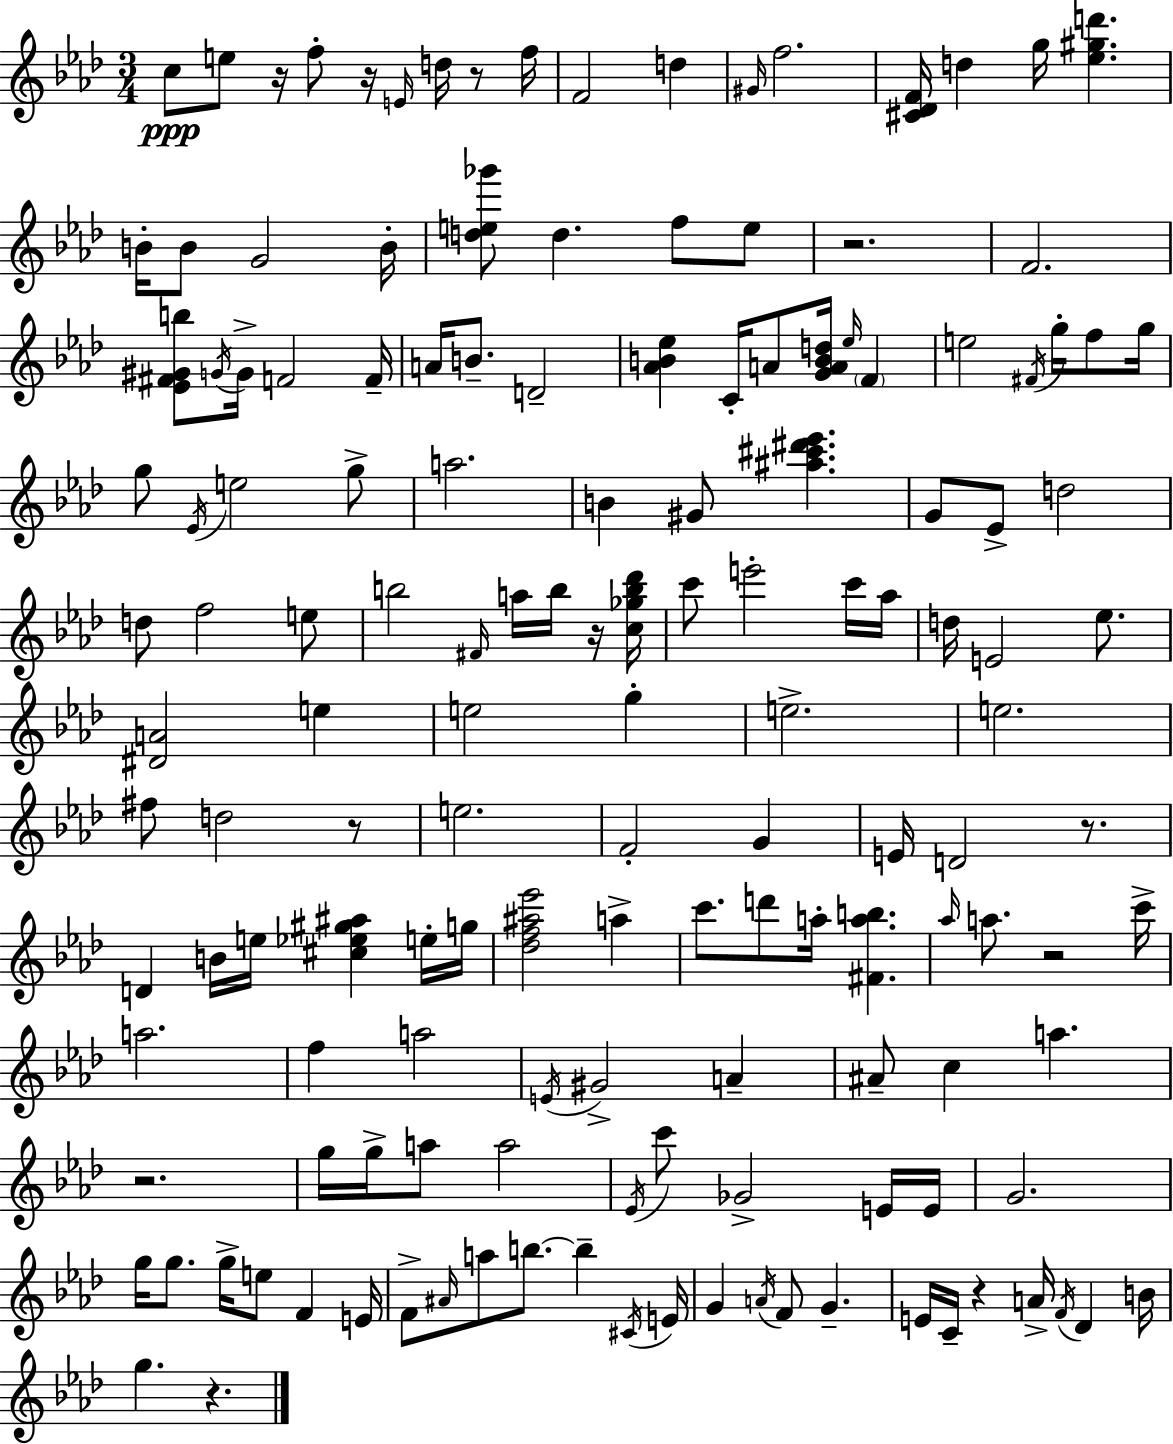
{
  \clef treble
  \numericTimeSignature
  \time 3/4
  \key aes \major
  c''8\ppp e''8 r16 f''8-. r16 \grace { e'16 } d''16 r8 f''16 | f'2 d''4 | \grace { gis'16 } f''2. | <cis' des' f'>16 d''4 g''16 <ees'' gis'' d'''>4. | \break b'16-. b'8 g'2 b'16-. | <d'' e'' ges'''>8 d''4. f''8 e''8 | r2. | f'2. | \break <ees' fis' gis' b''>8 \acciaccatura { g'16 } g'16-> f'2 f'16-- | a'16 b'8.-- d'2-- | <aes' b' ees''>4 c'16-. a'8 <g' a' b' d''>16 \grace { ees''16 } \parenthesize f'4 | e''2 \acciaccatura { fis'16 } g''16-. f''8 g''16 | \break g''8 \acciaccatura { ees'16 } e''2 g''8-> | a''2. | b'4 gis'8 <ais'' cis''' dis''' ees'''>4. | g'8 ees'8-> d''2 | \break d''8 f''2 e''8 | b''2 \grace { fis'16 } a''16 b''16 r16 <c'' ges'' b'' des'''>16 | c'''8 e'''2-. c'''16 aes''16 | d''16 e'2 ees''8. | \break <dis' a'>2 e''4 | e''2 g''4-. | e''2.-> | e''2. | \break fis''8 d''2 r8 | e''2. | f'2-. g'4 | e'16 d'2 r8. | \break d'4 b'16 e''16 <cis'' ees'' gis'' ais''>4 e''16-. g''16 | <des'' f'' ais'' ees'''>2 a''4-> | c'''8. d'''8 a''16-. <fis' a'' b''>4. | \grace { aes''16 } a''8. r2 c'''16-> | \break a''2. | f''4 a''2 | \acciaccatura { e'16 } gis'2-> a'4-- | ais'8-- c''4 a''4. | \break r2. | g''16 g''16-> a''8 a''2 | \acciaccatura { ees'16 } c'''8 ges'2-> e'16 e'16 | g'2. | \break g''16 g''8. g''16-> e''8 f'4 e'16 | f'8-> \grace { ais'16 } a''8 b''8.~ b''4-- \acciaccatura { cis'16 } e'16 | g'4 \acciaccatura { a'16 } f'8 g'4.-- | e'16 c'16-- r4 a'16-> \acciaccatura { f'16 } des'4 b'16 | \break g''4. r4. | \bar "|."
}